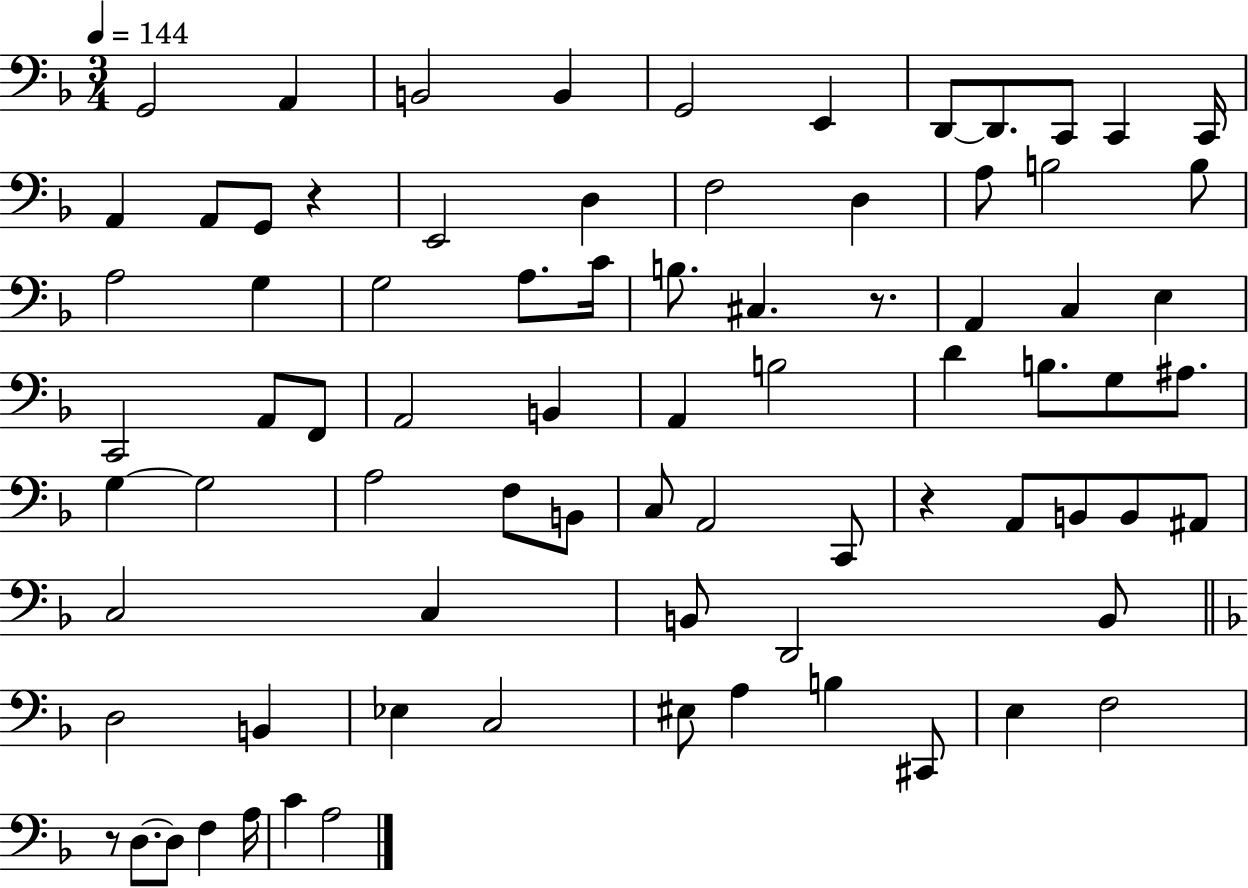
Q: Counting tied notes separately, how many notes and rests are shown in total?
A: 79